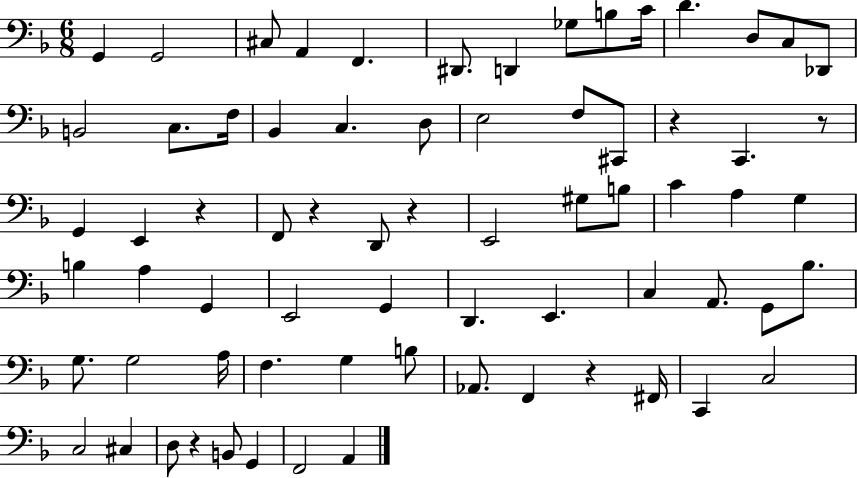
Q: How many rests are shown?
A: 7